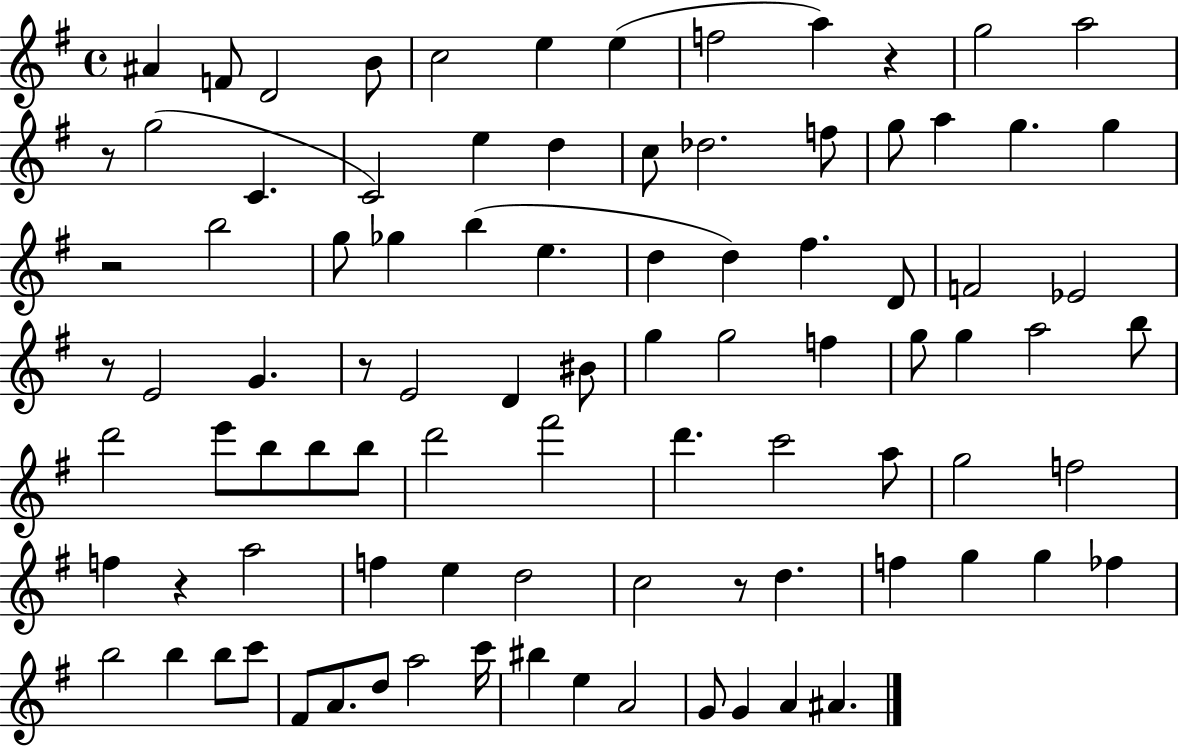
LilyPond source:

{
  \clef treble
  \time 4/4
  \defaultTimeSignature
  \key g \major
  ais'4 f'8 d'2 b'8 | c''2 e''4 e''4( | f''2 a''4) r4 | g''2 a''2 | \break r8 g''2( c'4. | c'2) e''4 d''4 | c''8 des''2. f''8 | g''8 a''4 g''4. g''4 | \break r2 b''2 | g''8 ges''4 b''4( e''4. | d''4 d''4) fis''4. d'8 | f'2 ees'2 | \break r8 e'2 g'4. | r8 e'2 d'4 bis'8 | g''4 g''2 f''4 | g''8 g''4 a''2 b''8 | \break d'''2 e'''8 b''8 b''8 b''8 | d'''2 fis'''2 | d'''4. c'''2 a''8 | g''2 f''2 | \break f''4 r4 a''2 | f''4 e''4 d''2 | c''2 r8 d''4. | f''4 g''4 g''4 fes''4 | \break b''2 b''4 b''8 c'''8 | fis'8 a'8. d''8 a''2 c'''16 | bis''4 e''4 a'2 | g'8 g'4 a'4 ais'4. | \break \bar "|."
}